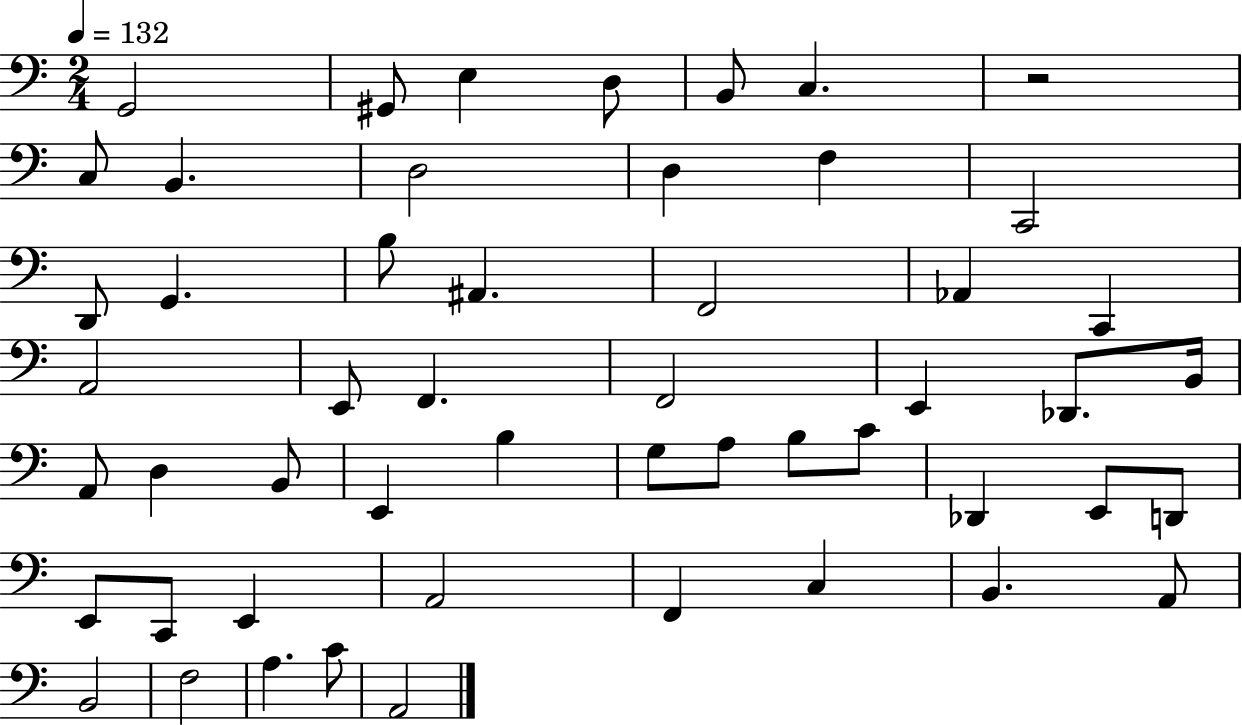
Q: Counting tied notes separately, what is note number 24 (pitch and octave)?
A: E2